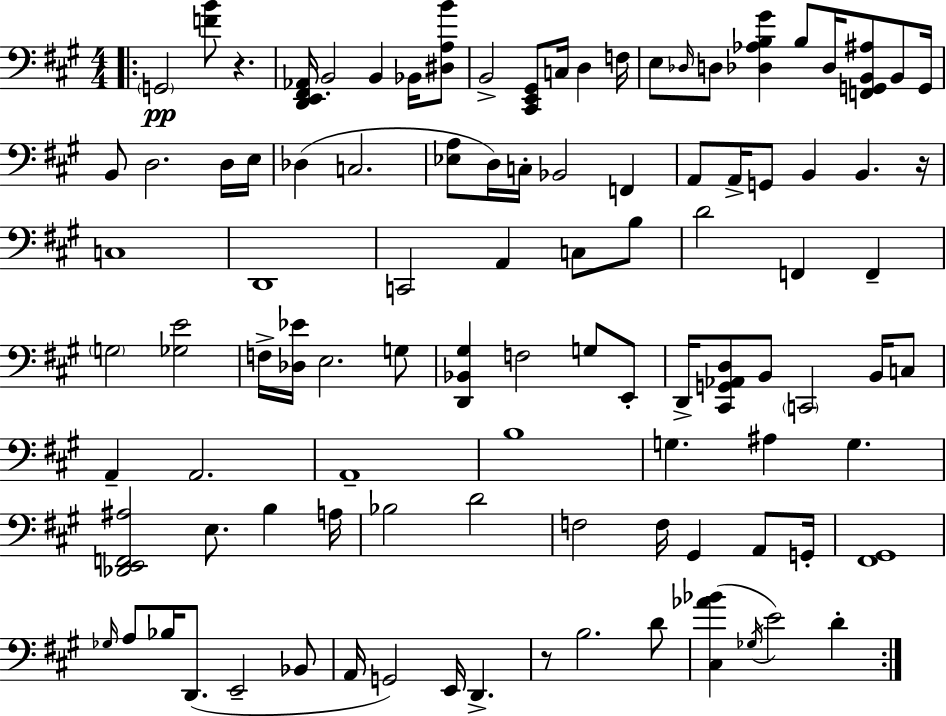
X:1
T:
M:4/4
L:1/8
K:A clef=bass
|: !pp!=G,,4 [=FB] z3 | [D,,E,,F,,_A,,]/2 .B,,4 B,,2 _B,,/2 [^D,=A,=B] | !accent!B,,4 [C,,E,,G,,] =C,/2 D,2 =F,/2 | E, {_D,/2} =D, [_D,_A,B,G]2 B, _D,/2 [=F,,=G,,B,,^A,] B,, =G,,/2 |
B,, D,6 D,/2 E,/2 | (_D,2 =C,6 | [_E,A,] D,/2) .=C,/2 _B,,4 =F,,2 | A,, !accent!A,,/2 =G,, B,,2 B,,3 z/2 |
=C,8 | D,,8 | =C,,4 A,,2 =C, B, | D4 =F,,2 !tenuto!=F,,2 |
=G,4 [_G,E]4 | !accent!=F,/2 [_D,_E]/2 =E,6 =G, | [D,,_B,,G,]2 =F,4 =G, .E,, | !accent!D,,/2 [C,,=G,,_A,,D,] B,, =C,,4 B,,/2 =C, |
!tenuto!A,,2 A,,6 | !tenuto!A,,8 | B,8 | =G,3 ^A,2 =G,3 |
[_D,,E,,=F,,^A,]4 E,3/2 B,2 =A,/2 | _B,4 D4 | =F,4 =F,/2 G,,2 A,, .=G,,/2 | [F,,G,,]8 |
{_G,/2} A, _B,/2 (D,,3/2 !tenuto!E,,4 _B,, | A,,/2 =G,,4) E,,/2 !accent!D,,3 | z B,6 D | ([C,_A_B]2 {/_G,/2} E4) .D2 :|